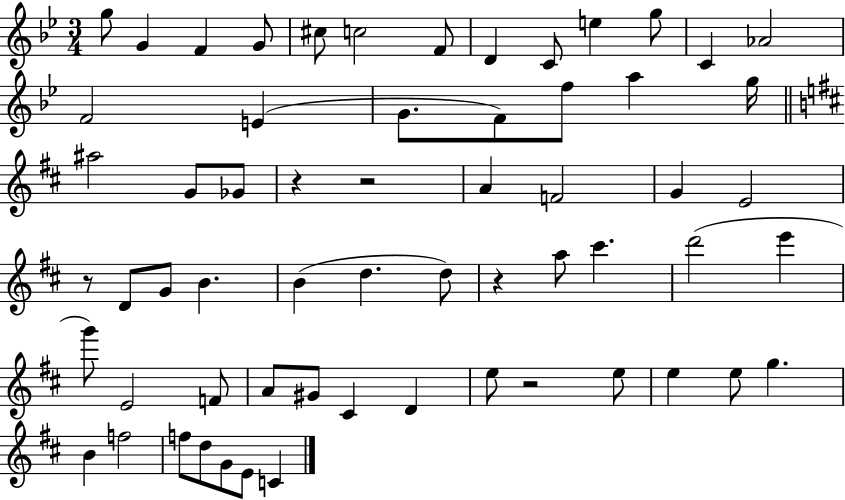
X:1
T:
M:3/4
L:1/8
K:Bb
g G2 F2 G | ^c =c4 F | D2 C =e2 g | C2 _A4 |
F4 (=E2 | G3/2 F) f a2 g/2 ||
K:Bm
^a4 G _G | z2 z4 | A2 =F4 | G2 E4 |
z D G B3 | (B2 d3 d) | z2 a c'3 | (d'4 e'2 |
g') E4 =F | A ^G C2 D2 | e z4 e | e2 e g3 |
B2 =f4 | =f d G E =C2 |]